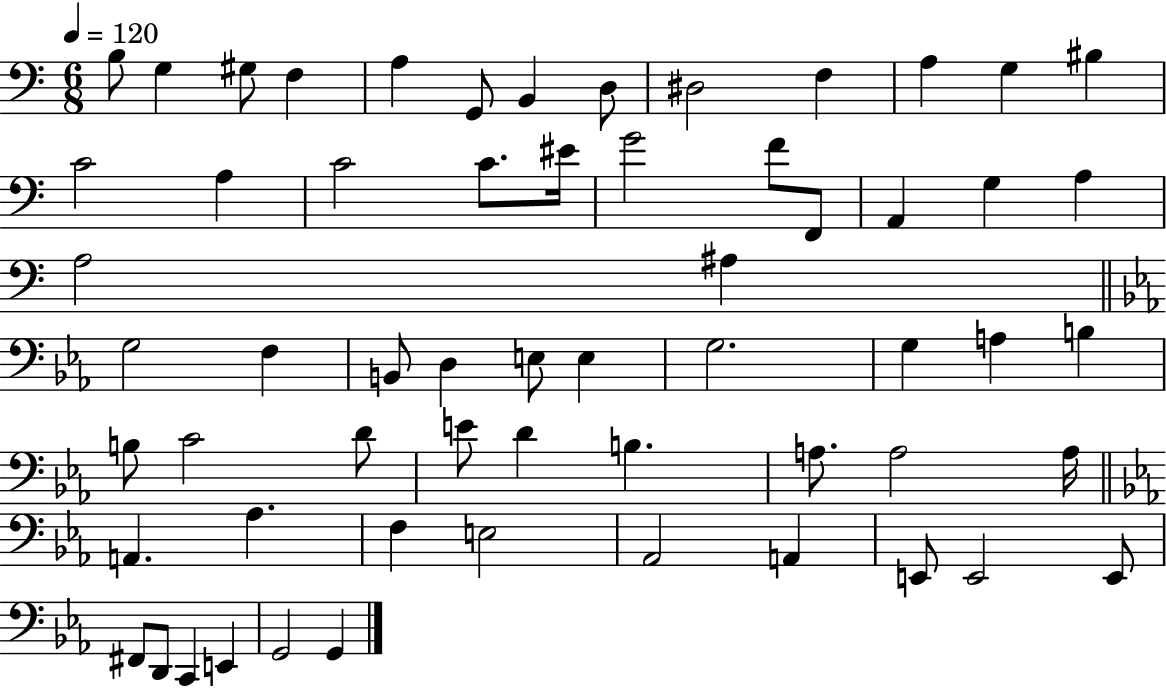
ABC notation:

X:1
T:
M:6/8
L:1/8
Q:1/4=120
K:C clef=bass
B, G,2 ^G, F,2 | A,2 G,, B,,2 D, | ^D,4 F,2 | A,2 G,2 ^B,2 |
C4 A,2 | C4 C3/2 ^E/2 | G4 F F,, | A,,2 G,2 A,2 |
A,4 ^A,2 ||
K:Eb clef=bass
G,4 F,2 | =B,, D,2 =E, =E,2 | G,6 | G,2 =A,2 =B,2 |
=B, C4 D | =E D2 =B,3 | =A,3/2 =A,4 =A,/2 ||
K:Cm clef=bass
=A,,3 _A,3 | F,2 =E,4 | A,,4 =A,,2 | =E,, =E,,4 =E,, |
^F,, D,, C,,2 =E,,2 | G,,4 G,,2 |]